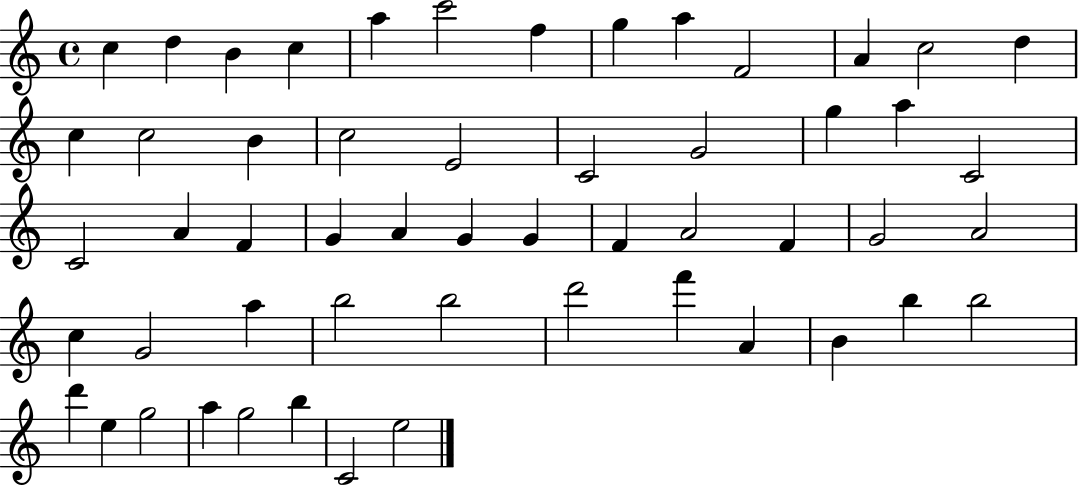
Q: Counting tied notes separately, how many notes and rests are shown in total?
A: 54